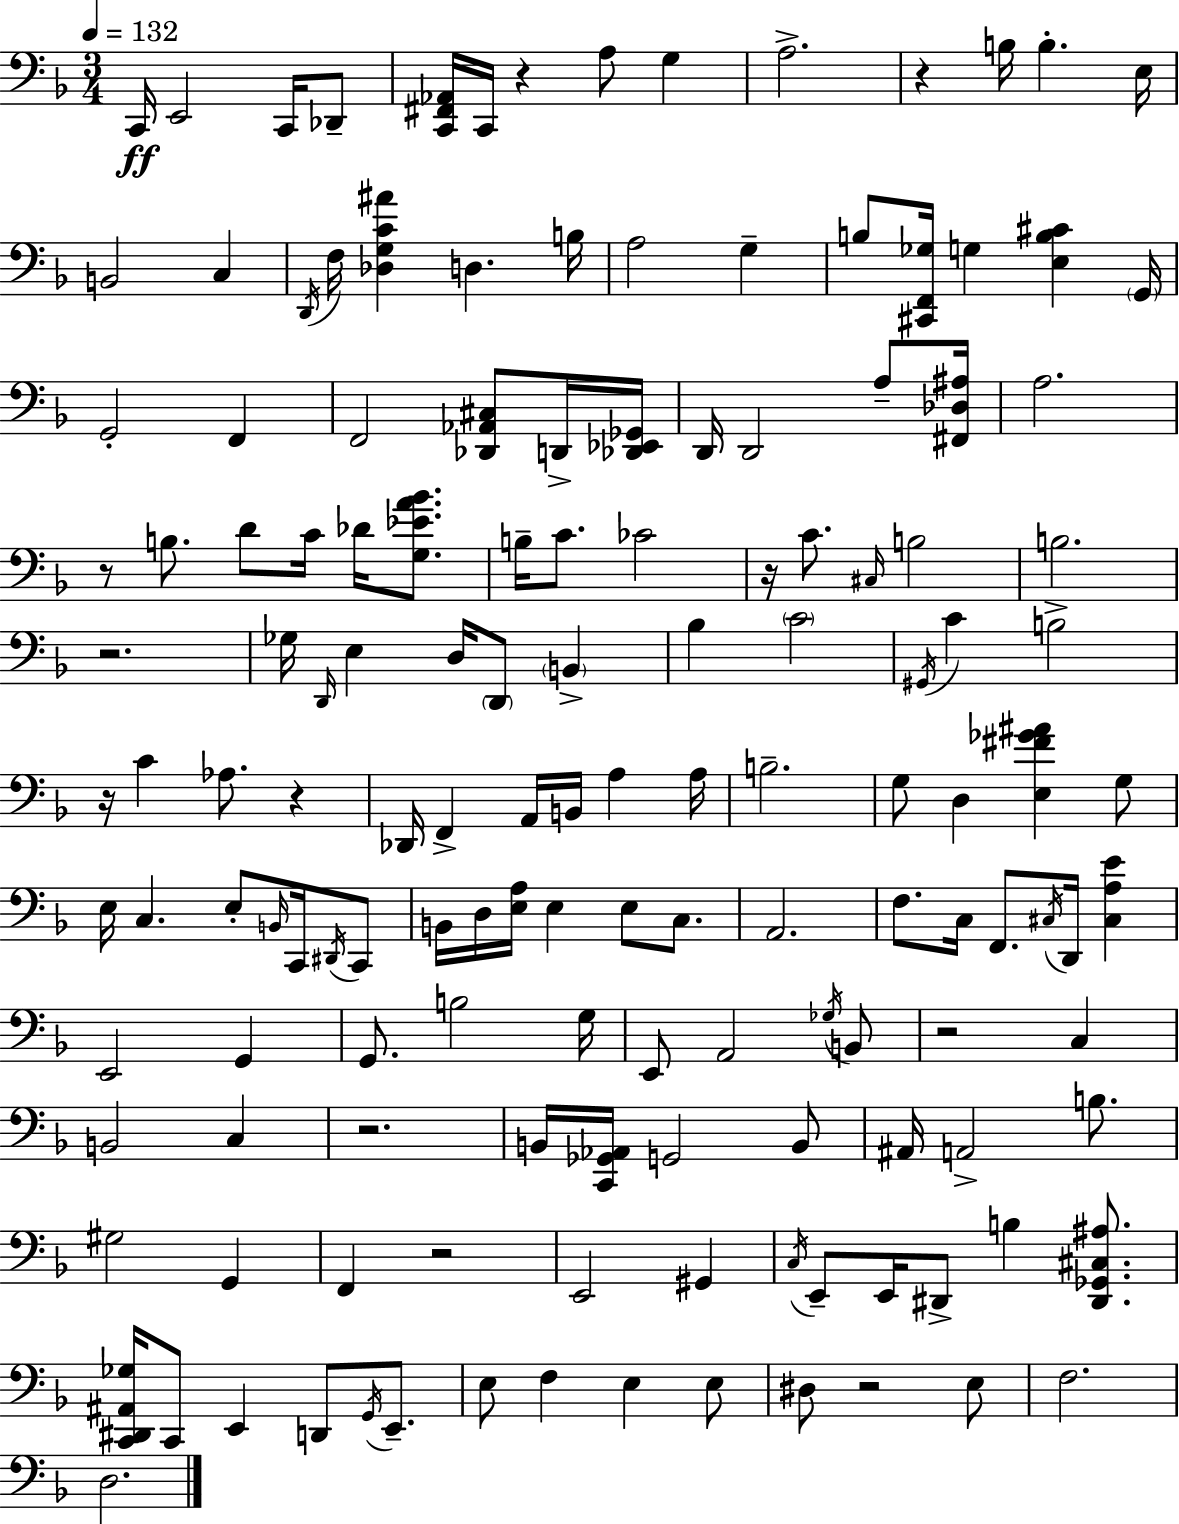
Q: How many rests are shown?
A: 11